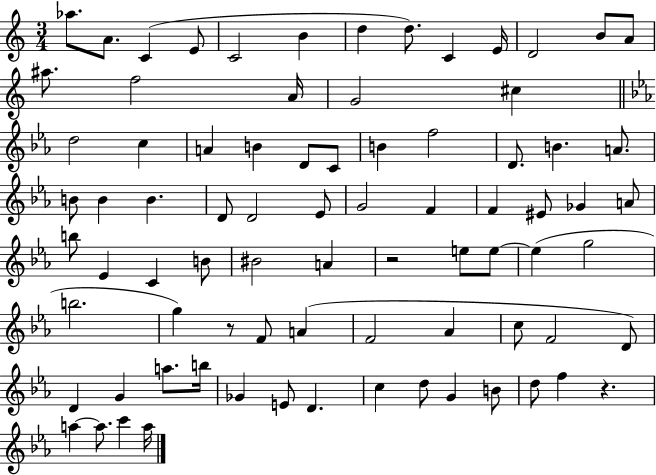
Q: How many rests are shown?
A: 3